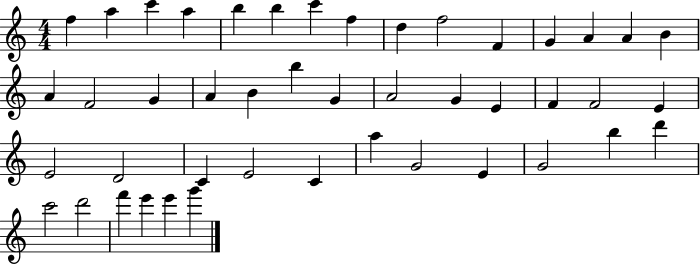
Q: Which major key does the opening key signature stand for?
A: C major